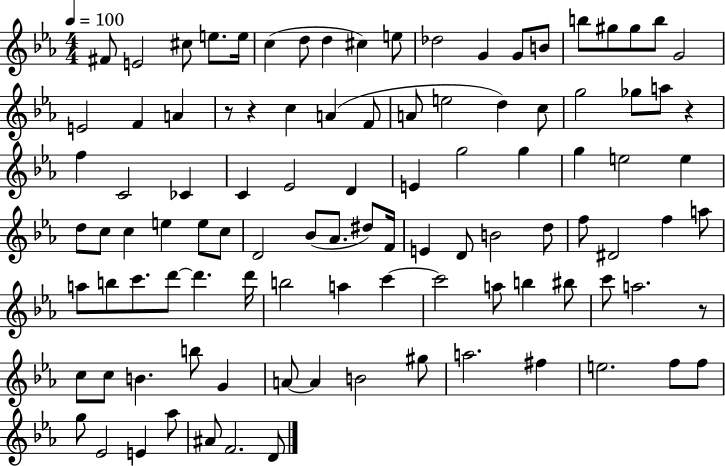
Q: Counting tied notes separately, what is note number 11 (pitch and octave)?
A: Db5